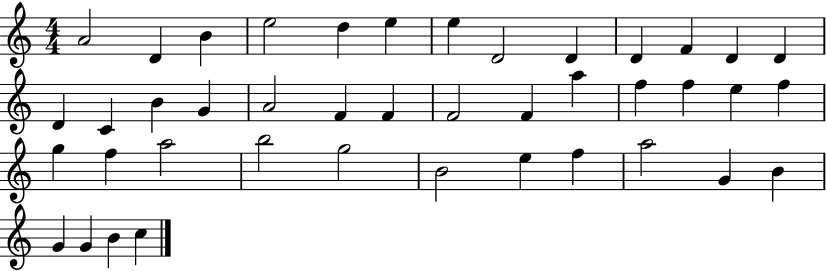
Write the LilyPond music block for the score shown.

{
  \clef treble
  \numericTimeSignature
  \time 4/4
  \key c \major
  a'2 d'4 b'4 | e''2 d''4 e''4 | e''4 d'2 d'4 | d'4 f'4 d'4 d'4 | \break d'4 c'4 b'4 g'4 | a'2 f'4 f'4 | f'2 f'4 a''4 | f''4 f''4 e''4 f''4 | \break g''4 f''4 a''2 | b''2 g''2 | b'2 e''4 f''4 | a''2 g'4 b'4 | \break g'4 g'4 b'4 c''4 | \bar "|."
}